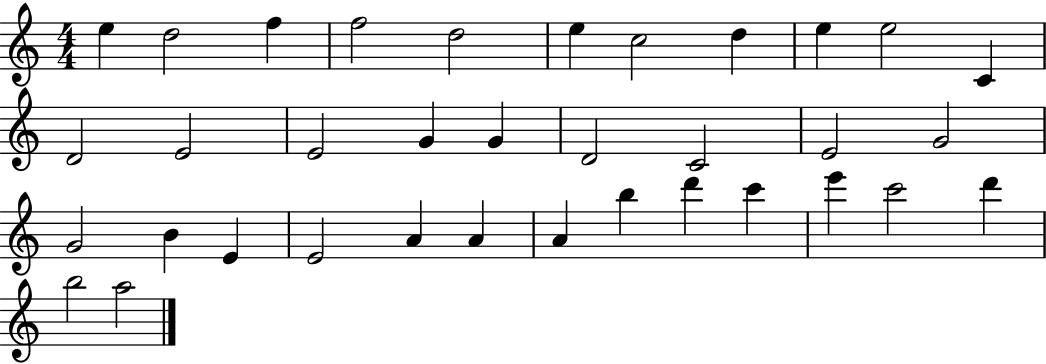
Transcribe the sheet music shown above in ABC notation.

X:1
T:
M:4/4
L:1/8
K:C
e2 d4 f2 | f4 d4 | e2 c4 d2 | e2 e4 C2 |
D4 E4 | E4 G2 G2 | D4 C4 | E4 G4 |
G4 B2 E2 | E4 A2 A2 | A2 b2 d'2 c'2 | e'2 c'4 d'2 |
b4 a4 |]